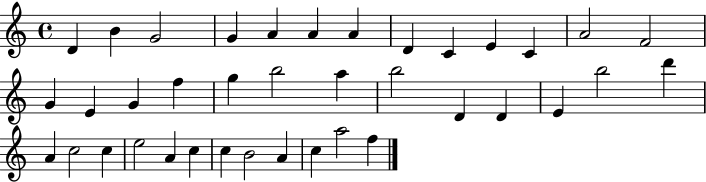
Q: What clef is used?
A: treble